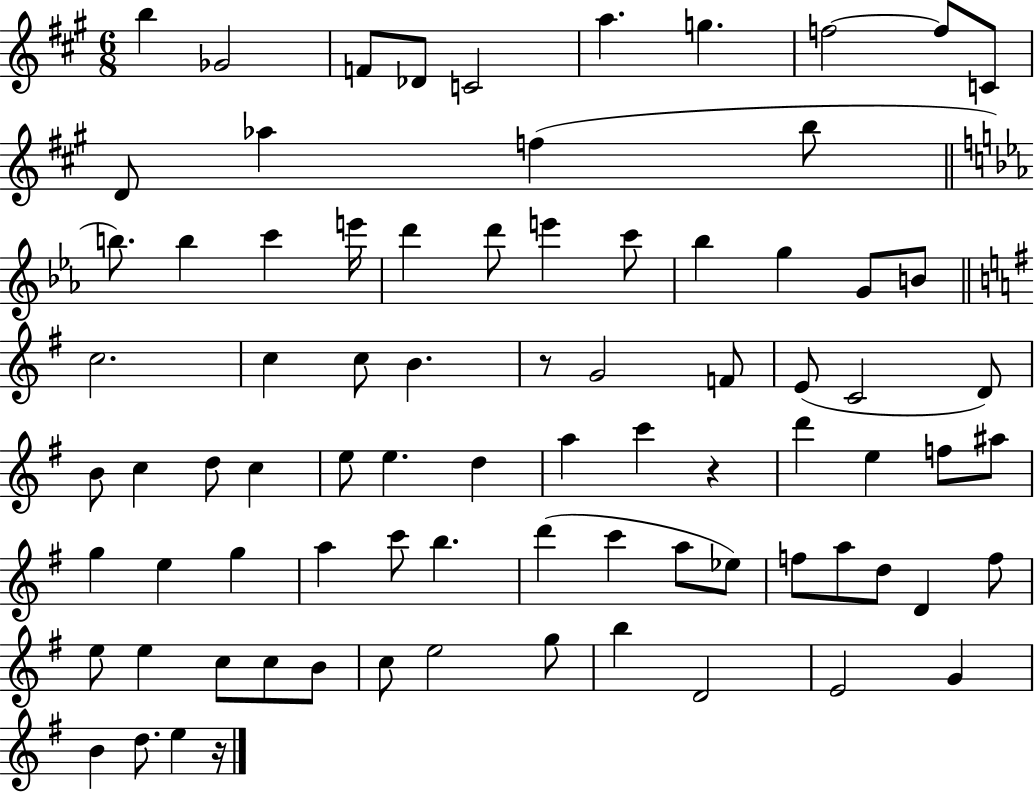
B5/q Gb4/h F4/e Db4/e C4/h A5/q. G5/q. F5/h F5/e C4/e D4/e Ab5/q F5/q B5/e B5/e. B5/q C6/q E6/s D6/q D6/e E6/q C6/e Bb5/q G5/q G4/e B4/e C5/h. C5/q C5/e B4/q. R/e G4/h F4/e E4/e C4/h D4/e B4/e C5/q D5/e C5/q E5/e E5/q. D5/q A5/q C6/q R/q D6/q E5/q F5/e A#5/e G5/q E5/q G5/q A5/q C6/e B5/q. D6/q C6/q A5/e Eb5/e F5/e A5/e D5/e D4/q F5/e E5/e E5/q C5/e C5/e B4/e C5/e E5/h G5/e B5/q D4/h E4/h G4/q B4/q D5/e. E5/q R/s